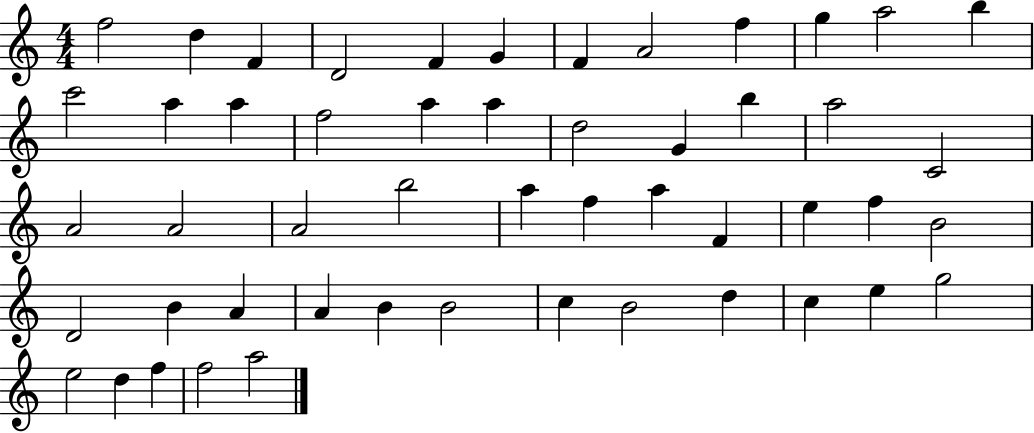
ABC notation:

X:1
T:
M:4/4
L:1/8
K:C
f4 d2 F2 | D4 F2 G2 | F2 A4 f2 | g2 a4 b2 |
c'4 a2 a2 | f4 a2 a2 | d4 G2 b2 | a4 C4 |
A4 A4 | A4 b4 | a2 f2 a2 F2 | e2 f2 B4 |
D4 B2 A2 | A2 B2 B4 | c2 B4 d2 | c2 e2 g4 |
e4 d2 f2 | f4 a4 |]